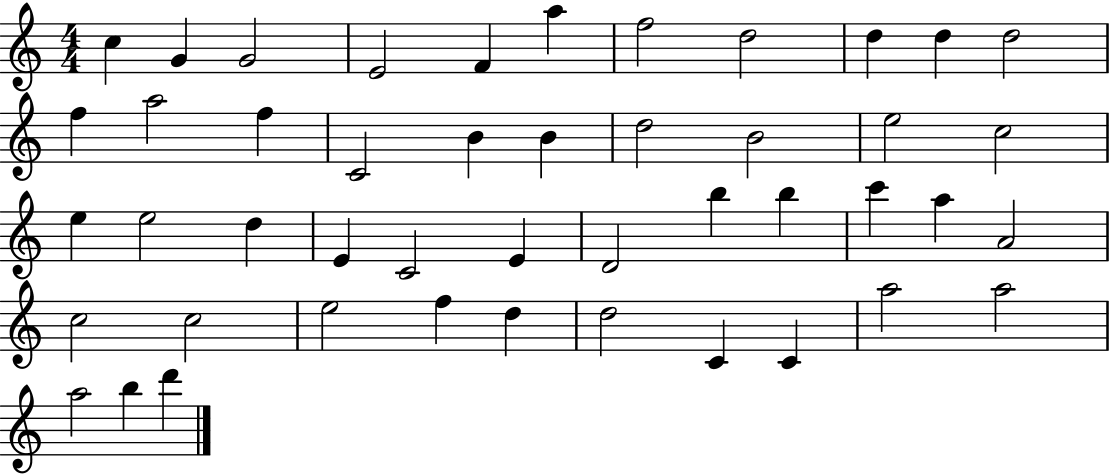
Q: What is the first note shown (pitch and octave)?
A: C5